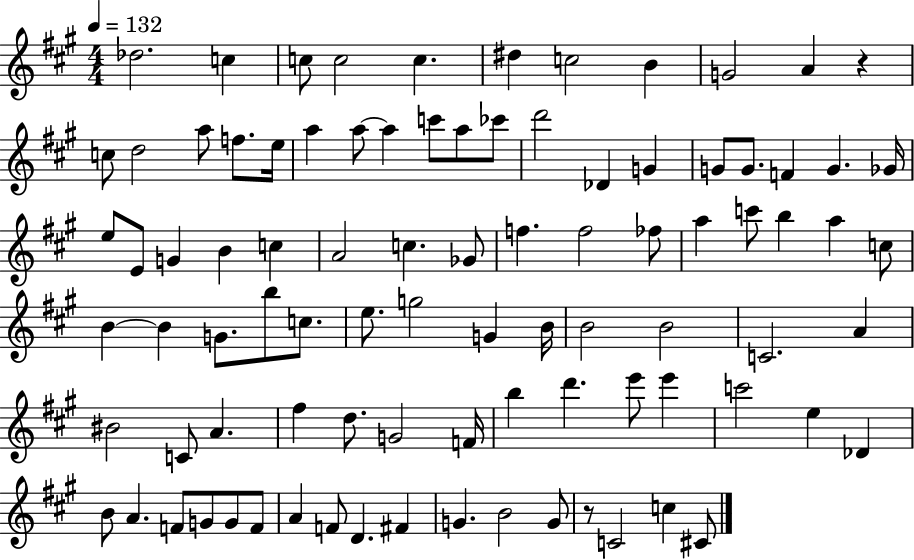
{
  \clef treble
  \numericTimeSignature
  \time 4/4
  \key a \major
  \tempo 4 = 132
  des''2. c''4 | c''8 c''2 c''4. | dis''4 c''2 b'4 | g'2 a'4 r4 | \break c''8 d''2 a''8 f''8. e''16 | a''4 a''8~ a''4 c'''8 a''8 ces'''8 | d'''2 des'4 g'4 | g'8 g'8. f'4 g'4. ges'16 | \break e''8 e'8 g'4 b'4 c''4 | a'2 c''4. ges'8 | f''4. f''2 fes''8 | a''4 c'''8 b''4 a''4 c''8 | \break b'4~ b'4 g'8. b''8 c''8. | e''8. g''2 g'4 b'16 | b'2 b'2 | c'2. a'4 | \break bis'2 c'8 a'4. | fis''4 d''8. g'2 f'16 | b''4 d'''4. e'''8 e'''4 | c'''2 e''4 des'4 | \break b'8 a'4. f'8 g'8 g'8 f'8 | a'4 f'8 d'4. fis'4 | g'4. b'2 g'8 | r8 c'2 c''4 cis'8 | \break \bar "|."
}